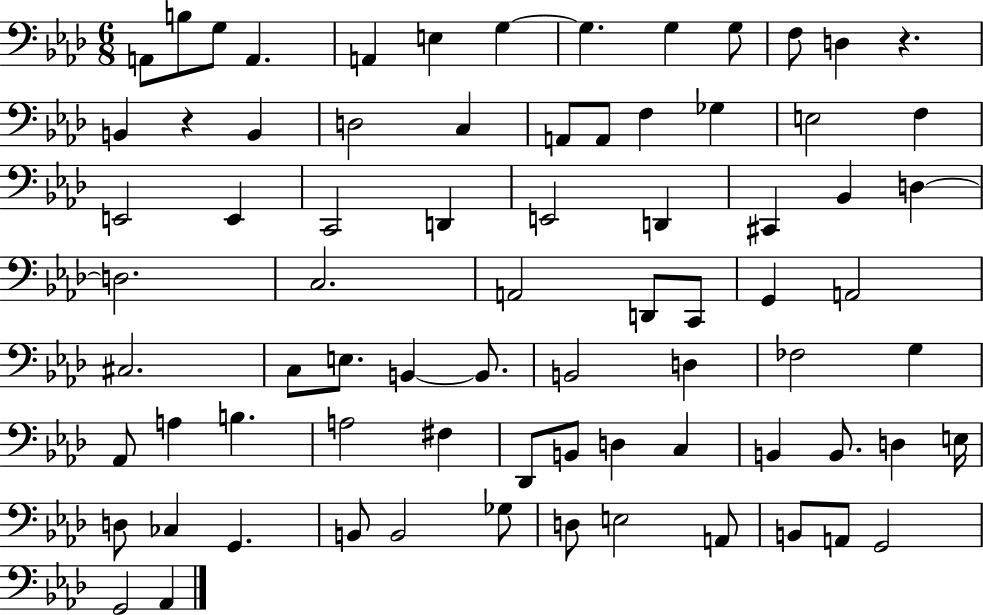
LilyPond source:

{
  \clef bass
  \numericTimeSignature
  \time 6/8
  \key aes \major
  a,8 b8 g8 a,4. | a,4 e4 g4~ | g4. g4 g8 | f8 d4 r4. | \break b,4 r4 b,4 | d2 c4 | a,8 a,8 f4 ges4 | e2 f4 | \break e,2 e,4 | c,2 d,4 | e,2 d,4 | cis,4 bes,4 d4~ | \break d2. | c2. | a,2 d,8 c,8 | g,4 a,2 | \break cis2. | c8 e8. b,4~ b,8. | b,2 d4 | fes2 g4 | \break aes,8 a4 b4. | a2 fis4 | des,8 b,8 d4 c4 | b,4 b,8. d4 e16 | \break d8 ces4 g,4. | b,8 b,2 ges8 | d8 e2 a,8 | b,8 a,8 g,2 | \break g,2 aes,4 | \bar "|."
}